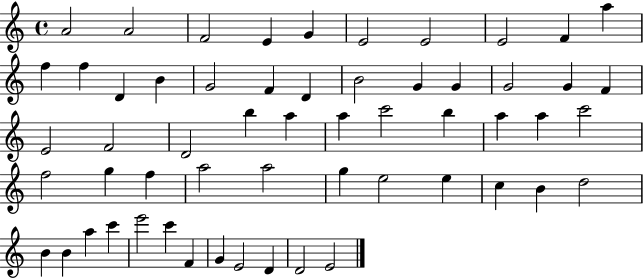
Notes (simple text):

A4/h A4/h F4/h E4/q G4/q E4/h E4/h E4/h F4/q A5/q F5/q F5/q D4/q B4/q G4/h F4/q D4/q B4/h G4/q G4/q G4/h G4/q F4/q E4/h F4/h D4/h B5/q A5/q A5/q C6/h B5/q A5/q A5/q C6/h F5/h G5/q F5/q A5/h A5/h G5/q E5/h E5/q C5/q B4/q D5/h B4/q B4/q A5/q C6/q E6/h C6/q F4/q G4/q E4/h D4/q D4/h E4/h